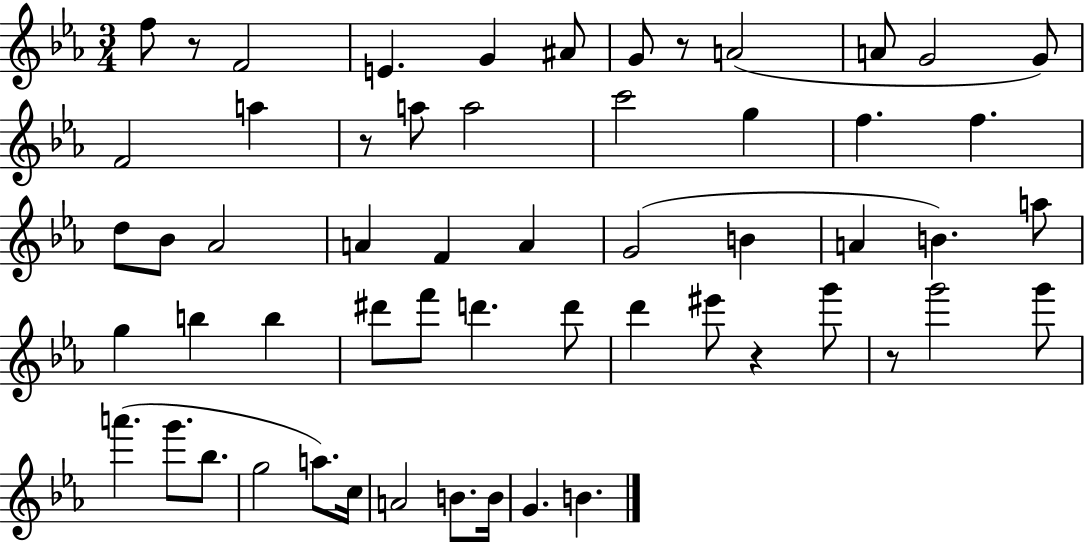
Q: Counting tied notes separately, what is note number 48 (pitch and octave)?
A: A4